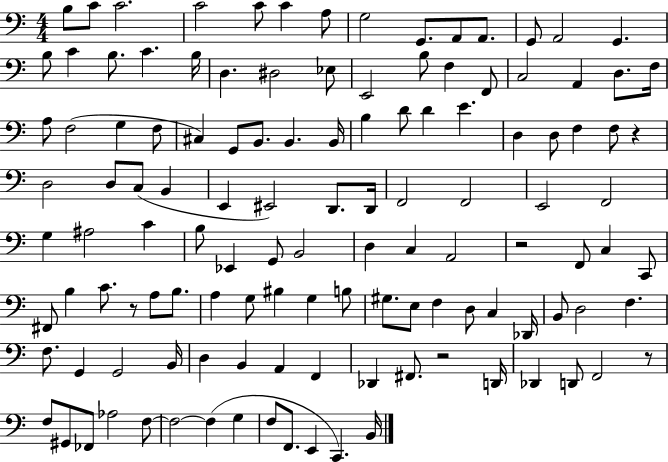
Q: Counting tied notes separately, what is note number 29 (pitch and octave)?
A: D3